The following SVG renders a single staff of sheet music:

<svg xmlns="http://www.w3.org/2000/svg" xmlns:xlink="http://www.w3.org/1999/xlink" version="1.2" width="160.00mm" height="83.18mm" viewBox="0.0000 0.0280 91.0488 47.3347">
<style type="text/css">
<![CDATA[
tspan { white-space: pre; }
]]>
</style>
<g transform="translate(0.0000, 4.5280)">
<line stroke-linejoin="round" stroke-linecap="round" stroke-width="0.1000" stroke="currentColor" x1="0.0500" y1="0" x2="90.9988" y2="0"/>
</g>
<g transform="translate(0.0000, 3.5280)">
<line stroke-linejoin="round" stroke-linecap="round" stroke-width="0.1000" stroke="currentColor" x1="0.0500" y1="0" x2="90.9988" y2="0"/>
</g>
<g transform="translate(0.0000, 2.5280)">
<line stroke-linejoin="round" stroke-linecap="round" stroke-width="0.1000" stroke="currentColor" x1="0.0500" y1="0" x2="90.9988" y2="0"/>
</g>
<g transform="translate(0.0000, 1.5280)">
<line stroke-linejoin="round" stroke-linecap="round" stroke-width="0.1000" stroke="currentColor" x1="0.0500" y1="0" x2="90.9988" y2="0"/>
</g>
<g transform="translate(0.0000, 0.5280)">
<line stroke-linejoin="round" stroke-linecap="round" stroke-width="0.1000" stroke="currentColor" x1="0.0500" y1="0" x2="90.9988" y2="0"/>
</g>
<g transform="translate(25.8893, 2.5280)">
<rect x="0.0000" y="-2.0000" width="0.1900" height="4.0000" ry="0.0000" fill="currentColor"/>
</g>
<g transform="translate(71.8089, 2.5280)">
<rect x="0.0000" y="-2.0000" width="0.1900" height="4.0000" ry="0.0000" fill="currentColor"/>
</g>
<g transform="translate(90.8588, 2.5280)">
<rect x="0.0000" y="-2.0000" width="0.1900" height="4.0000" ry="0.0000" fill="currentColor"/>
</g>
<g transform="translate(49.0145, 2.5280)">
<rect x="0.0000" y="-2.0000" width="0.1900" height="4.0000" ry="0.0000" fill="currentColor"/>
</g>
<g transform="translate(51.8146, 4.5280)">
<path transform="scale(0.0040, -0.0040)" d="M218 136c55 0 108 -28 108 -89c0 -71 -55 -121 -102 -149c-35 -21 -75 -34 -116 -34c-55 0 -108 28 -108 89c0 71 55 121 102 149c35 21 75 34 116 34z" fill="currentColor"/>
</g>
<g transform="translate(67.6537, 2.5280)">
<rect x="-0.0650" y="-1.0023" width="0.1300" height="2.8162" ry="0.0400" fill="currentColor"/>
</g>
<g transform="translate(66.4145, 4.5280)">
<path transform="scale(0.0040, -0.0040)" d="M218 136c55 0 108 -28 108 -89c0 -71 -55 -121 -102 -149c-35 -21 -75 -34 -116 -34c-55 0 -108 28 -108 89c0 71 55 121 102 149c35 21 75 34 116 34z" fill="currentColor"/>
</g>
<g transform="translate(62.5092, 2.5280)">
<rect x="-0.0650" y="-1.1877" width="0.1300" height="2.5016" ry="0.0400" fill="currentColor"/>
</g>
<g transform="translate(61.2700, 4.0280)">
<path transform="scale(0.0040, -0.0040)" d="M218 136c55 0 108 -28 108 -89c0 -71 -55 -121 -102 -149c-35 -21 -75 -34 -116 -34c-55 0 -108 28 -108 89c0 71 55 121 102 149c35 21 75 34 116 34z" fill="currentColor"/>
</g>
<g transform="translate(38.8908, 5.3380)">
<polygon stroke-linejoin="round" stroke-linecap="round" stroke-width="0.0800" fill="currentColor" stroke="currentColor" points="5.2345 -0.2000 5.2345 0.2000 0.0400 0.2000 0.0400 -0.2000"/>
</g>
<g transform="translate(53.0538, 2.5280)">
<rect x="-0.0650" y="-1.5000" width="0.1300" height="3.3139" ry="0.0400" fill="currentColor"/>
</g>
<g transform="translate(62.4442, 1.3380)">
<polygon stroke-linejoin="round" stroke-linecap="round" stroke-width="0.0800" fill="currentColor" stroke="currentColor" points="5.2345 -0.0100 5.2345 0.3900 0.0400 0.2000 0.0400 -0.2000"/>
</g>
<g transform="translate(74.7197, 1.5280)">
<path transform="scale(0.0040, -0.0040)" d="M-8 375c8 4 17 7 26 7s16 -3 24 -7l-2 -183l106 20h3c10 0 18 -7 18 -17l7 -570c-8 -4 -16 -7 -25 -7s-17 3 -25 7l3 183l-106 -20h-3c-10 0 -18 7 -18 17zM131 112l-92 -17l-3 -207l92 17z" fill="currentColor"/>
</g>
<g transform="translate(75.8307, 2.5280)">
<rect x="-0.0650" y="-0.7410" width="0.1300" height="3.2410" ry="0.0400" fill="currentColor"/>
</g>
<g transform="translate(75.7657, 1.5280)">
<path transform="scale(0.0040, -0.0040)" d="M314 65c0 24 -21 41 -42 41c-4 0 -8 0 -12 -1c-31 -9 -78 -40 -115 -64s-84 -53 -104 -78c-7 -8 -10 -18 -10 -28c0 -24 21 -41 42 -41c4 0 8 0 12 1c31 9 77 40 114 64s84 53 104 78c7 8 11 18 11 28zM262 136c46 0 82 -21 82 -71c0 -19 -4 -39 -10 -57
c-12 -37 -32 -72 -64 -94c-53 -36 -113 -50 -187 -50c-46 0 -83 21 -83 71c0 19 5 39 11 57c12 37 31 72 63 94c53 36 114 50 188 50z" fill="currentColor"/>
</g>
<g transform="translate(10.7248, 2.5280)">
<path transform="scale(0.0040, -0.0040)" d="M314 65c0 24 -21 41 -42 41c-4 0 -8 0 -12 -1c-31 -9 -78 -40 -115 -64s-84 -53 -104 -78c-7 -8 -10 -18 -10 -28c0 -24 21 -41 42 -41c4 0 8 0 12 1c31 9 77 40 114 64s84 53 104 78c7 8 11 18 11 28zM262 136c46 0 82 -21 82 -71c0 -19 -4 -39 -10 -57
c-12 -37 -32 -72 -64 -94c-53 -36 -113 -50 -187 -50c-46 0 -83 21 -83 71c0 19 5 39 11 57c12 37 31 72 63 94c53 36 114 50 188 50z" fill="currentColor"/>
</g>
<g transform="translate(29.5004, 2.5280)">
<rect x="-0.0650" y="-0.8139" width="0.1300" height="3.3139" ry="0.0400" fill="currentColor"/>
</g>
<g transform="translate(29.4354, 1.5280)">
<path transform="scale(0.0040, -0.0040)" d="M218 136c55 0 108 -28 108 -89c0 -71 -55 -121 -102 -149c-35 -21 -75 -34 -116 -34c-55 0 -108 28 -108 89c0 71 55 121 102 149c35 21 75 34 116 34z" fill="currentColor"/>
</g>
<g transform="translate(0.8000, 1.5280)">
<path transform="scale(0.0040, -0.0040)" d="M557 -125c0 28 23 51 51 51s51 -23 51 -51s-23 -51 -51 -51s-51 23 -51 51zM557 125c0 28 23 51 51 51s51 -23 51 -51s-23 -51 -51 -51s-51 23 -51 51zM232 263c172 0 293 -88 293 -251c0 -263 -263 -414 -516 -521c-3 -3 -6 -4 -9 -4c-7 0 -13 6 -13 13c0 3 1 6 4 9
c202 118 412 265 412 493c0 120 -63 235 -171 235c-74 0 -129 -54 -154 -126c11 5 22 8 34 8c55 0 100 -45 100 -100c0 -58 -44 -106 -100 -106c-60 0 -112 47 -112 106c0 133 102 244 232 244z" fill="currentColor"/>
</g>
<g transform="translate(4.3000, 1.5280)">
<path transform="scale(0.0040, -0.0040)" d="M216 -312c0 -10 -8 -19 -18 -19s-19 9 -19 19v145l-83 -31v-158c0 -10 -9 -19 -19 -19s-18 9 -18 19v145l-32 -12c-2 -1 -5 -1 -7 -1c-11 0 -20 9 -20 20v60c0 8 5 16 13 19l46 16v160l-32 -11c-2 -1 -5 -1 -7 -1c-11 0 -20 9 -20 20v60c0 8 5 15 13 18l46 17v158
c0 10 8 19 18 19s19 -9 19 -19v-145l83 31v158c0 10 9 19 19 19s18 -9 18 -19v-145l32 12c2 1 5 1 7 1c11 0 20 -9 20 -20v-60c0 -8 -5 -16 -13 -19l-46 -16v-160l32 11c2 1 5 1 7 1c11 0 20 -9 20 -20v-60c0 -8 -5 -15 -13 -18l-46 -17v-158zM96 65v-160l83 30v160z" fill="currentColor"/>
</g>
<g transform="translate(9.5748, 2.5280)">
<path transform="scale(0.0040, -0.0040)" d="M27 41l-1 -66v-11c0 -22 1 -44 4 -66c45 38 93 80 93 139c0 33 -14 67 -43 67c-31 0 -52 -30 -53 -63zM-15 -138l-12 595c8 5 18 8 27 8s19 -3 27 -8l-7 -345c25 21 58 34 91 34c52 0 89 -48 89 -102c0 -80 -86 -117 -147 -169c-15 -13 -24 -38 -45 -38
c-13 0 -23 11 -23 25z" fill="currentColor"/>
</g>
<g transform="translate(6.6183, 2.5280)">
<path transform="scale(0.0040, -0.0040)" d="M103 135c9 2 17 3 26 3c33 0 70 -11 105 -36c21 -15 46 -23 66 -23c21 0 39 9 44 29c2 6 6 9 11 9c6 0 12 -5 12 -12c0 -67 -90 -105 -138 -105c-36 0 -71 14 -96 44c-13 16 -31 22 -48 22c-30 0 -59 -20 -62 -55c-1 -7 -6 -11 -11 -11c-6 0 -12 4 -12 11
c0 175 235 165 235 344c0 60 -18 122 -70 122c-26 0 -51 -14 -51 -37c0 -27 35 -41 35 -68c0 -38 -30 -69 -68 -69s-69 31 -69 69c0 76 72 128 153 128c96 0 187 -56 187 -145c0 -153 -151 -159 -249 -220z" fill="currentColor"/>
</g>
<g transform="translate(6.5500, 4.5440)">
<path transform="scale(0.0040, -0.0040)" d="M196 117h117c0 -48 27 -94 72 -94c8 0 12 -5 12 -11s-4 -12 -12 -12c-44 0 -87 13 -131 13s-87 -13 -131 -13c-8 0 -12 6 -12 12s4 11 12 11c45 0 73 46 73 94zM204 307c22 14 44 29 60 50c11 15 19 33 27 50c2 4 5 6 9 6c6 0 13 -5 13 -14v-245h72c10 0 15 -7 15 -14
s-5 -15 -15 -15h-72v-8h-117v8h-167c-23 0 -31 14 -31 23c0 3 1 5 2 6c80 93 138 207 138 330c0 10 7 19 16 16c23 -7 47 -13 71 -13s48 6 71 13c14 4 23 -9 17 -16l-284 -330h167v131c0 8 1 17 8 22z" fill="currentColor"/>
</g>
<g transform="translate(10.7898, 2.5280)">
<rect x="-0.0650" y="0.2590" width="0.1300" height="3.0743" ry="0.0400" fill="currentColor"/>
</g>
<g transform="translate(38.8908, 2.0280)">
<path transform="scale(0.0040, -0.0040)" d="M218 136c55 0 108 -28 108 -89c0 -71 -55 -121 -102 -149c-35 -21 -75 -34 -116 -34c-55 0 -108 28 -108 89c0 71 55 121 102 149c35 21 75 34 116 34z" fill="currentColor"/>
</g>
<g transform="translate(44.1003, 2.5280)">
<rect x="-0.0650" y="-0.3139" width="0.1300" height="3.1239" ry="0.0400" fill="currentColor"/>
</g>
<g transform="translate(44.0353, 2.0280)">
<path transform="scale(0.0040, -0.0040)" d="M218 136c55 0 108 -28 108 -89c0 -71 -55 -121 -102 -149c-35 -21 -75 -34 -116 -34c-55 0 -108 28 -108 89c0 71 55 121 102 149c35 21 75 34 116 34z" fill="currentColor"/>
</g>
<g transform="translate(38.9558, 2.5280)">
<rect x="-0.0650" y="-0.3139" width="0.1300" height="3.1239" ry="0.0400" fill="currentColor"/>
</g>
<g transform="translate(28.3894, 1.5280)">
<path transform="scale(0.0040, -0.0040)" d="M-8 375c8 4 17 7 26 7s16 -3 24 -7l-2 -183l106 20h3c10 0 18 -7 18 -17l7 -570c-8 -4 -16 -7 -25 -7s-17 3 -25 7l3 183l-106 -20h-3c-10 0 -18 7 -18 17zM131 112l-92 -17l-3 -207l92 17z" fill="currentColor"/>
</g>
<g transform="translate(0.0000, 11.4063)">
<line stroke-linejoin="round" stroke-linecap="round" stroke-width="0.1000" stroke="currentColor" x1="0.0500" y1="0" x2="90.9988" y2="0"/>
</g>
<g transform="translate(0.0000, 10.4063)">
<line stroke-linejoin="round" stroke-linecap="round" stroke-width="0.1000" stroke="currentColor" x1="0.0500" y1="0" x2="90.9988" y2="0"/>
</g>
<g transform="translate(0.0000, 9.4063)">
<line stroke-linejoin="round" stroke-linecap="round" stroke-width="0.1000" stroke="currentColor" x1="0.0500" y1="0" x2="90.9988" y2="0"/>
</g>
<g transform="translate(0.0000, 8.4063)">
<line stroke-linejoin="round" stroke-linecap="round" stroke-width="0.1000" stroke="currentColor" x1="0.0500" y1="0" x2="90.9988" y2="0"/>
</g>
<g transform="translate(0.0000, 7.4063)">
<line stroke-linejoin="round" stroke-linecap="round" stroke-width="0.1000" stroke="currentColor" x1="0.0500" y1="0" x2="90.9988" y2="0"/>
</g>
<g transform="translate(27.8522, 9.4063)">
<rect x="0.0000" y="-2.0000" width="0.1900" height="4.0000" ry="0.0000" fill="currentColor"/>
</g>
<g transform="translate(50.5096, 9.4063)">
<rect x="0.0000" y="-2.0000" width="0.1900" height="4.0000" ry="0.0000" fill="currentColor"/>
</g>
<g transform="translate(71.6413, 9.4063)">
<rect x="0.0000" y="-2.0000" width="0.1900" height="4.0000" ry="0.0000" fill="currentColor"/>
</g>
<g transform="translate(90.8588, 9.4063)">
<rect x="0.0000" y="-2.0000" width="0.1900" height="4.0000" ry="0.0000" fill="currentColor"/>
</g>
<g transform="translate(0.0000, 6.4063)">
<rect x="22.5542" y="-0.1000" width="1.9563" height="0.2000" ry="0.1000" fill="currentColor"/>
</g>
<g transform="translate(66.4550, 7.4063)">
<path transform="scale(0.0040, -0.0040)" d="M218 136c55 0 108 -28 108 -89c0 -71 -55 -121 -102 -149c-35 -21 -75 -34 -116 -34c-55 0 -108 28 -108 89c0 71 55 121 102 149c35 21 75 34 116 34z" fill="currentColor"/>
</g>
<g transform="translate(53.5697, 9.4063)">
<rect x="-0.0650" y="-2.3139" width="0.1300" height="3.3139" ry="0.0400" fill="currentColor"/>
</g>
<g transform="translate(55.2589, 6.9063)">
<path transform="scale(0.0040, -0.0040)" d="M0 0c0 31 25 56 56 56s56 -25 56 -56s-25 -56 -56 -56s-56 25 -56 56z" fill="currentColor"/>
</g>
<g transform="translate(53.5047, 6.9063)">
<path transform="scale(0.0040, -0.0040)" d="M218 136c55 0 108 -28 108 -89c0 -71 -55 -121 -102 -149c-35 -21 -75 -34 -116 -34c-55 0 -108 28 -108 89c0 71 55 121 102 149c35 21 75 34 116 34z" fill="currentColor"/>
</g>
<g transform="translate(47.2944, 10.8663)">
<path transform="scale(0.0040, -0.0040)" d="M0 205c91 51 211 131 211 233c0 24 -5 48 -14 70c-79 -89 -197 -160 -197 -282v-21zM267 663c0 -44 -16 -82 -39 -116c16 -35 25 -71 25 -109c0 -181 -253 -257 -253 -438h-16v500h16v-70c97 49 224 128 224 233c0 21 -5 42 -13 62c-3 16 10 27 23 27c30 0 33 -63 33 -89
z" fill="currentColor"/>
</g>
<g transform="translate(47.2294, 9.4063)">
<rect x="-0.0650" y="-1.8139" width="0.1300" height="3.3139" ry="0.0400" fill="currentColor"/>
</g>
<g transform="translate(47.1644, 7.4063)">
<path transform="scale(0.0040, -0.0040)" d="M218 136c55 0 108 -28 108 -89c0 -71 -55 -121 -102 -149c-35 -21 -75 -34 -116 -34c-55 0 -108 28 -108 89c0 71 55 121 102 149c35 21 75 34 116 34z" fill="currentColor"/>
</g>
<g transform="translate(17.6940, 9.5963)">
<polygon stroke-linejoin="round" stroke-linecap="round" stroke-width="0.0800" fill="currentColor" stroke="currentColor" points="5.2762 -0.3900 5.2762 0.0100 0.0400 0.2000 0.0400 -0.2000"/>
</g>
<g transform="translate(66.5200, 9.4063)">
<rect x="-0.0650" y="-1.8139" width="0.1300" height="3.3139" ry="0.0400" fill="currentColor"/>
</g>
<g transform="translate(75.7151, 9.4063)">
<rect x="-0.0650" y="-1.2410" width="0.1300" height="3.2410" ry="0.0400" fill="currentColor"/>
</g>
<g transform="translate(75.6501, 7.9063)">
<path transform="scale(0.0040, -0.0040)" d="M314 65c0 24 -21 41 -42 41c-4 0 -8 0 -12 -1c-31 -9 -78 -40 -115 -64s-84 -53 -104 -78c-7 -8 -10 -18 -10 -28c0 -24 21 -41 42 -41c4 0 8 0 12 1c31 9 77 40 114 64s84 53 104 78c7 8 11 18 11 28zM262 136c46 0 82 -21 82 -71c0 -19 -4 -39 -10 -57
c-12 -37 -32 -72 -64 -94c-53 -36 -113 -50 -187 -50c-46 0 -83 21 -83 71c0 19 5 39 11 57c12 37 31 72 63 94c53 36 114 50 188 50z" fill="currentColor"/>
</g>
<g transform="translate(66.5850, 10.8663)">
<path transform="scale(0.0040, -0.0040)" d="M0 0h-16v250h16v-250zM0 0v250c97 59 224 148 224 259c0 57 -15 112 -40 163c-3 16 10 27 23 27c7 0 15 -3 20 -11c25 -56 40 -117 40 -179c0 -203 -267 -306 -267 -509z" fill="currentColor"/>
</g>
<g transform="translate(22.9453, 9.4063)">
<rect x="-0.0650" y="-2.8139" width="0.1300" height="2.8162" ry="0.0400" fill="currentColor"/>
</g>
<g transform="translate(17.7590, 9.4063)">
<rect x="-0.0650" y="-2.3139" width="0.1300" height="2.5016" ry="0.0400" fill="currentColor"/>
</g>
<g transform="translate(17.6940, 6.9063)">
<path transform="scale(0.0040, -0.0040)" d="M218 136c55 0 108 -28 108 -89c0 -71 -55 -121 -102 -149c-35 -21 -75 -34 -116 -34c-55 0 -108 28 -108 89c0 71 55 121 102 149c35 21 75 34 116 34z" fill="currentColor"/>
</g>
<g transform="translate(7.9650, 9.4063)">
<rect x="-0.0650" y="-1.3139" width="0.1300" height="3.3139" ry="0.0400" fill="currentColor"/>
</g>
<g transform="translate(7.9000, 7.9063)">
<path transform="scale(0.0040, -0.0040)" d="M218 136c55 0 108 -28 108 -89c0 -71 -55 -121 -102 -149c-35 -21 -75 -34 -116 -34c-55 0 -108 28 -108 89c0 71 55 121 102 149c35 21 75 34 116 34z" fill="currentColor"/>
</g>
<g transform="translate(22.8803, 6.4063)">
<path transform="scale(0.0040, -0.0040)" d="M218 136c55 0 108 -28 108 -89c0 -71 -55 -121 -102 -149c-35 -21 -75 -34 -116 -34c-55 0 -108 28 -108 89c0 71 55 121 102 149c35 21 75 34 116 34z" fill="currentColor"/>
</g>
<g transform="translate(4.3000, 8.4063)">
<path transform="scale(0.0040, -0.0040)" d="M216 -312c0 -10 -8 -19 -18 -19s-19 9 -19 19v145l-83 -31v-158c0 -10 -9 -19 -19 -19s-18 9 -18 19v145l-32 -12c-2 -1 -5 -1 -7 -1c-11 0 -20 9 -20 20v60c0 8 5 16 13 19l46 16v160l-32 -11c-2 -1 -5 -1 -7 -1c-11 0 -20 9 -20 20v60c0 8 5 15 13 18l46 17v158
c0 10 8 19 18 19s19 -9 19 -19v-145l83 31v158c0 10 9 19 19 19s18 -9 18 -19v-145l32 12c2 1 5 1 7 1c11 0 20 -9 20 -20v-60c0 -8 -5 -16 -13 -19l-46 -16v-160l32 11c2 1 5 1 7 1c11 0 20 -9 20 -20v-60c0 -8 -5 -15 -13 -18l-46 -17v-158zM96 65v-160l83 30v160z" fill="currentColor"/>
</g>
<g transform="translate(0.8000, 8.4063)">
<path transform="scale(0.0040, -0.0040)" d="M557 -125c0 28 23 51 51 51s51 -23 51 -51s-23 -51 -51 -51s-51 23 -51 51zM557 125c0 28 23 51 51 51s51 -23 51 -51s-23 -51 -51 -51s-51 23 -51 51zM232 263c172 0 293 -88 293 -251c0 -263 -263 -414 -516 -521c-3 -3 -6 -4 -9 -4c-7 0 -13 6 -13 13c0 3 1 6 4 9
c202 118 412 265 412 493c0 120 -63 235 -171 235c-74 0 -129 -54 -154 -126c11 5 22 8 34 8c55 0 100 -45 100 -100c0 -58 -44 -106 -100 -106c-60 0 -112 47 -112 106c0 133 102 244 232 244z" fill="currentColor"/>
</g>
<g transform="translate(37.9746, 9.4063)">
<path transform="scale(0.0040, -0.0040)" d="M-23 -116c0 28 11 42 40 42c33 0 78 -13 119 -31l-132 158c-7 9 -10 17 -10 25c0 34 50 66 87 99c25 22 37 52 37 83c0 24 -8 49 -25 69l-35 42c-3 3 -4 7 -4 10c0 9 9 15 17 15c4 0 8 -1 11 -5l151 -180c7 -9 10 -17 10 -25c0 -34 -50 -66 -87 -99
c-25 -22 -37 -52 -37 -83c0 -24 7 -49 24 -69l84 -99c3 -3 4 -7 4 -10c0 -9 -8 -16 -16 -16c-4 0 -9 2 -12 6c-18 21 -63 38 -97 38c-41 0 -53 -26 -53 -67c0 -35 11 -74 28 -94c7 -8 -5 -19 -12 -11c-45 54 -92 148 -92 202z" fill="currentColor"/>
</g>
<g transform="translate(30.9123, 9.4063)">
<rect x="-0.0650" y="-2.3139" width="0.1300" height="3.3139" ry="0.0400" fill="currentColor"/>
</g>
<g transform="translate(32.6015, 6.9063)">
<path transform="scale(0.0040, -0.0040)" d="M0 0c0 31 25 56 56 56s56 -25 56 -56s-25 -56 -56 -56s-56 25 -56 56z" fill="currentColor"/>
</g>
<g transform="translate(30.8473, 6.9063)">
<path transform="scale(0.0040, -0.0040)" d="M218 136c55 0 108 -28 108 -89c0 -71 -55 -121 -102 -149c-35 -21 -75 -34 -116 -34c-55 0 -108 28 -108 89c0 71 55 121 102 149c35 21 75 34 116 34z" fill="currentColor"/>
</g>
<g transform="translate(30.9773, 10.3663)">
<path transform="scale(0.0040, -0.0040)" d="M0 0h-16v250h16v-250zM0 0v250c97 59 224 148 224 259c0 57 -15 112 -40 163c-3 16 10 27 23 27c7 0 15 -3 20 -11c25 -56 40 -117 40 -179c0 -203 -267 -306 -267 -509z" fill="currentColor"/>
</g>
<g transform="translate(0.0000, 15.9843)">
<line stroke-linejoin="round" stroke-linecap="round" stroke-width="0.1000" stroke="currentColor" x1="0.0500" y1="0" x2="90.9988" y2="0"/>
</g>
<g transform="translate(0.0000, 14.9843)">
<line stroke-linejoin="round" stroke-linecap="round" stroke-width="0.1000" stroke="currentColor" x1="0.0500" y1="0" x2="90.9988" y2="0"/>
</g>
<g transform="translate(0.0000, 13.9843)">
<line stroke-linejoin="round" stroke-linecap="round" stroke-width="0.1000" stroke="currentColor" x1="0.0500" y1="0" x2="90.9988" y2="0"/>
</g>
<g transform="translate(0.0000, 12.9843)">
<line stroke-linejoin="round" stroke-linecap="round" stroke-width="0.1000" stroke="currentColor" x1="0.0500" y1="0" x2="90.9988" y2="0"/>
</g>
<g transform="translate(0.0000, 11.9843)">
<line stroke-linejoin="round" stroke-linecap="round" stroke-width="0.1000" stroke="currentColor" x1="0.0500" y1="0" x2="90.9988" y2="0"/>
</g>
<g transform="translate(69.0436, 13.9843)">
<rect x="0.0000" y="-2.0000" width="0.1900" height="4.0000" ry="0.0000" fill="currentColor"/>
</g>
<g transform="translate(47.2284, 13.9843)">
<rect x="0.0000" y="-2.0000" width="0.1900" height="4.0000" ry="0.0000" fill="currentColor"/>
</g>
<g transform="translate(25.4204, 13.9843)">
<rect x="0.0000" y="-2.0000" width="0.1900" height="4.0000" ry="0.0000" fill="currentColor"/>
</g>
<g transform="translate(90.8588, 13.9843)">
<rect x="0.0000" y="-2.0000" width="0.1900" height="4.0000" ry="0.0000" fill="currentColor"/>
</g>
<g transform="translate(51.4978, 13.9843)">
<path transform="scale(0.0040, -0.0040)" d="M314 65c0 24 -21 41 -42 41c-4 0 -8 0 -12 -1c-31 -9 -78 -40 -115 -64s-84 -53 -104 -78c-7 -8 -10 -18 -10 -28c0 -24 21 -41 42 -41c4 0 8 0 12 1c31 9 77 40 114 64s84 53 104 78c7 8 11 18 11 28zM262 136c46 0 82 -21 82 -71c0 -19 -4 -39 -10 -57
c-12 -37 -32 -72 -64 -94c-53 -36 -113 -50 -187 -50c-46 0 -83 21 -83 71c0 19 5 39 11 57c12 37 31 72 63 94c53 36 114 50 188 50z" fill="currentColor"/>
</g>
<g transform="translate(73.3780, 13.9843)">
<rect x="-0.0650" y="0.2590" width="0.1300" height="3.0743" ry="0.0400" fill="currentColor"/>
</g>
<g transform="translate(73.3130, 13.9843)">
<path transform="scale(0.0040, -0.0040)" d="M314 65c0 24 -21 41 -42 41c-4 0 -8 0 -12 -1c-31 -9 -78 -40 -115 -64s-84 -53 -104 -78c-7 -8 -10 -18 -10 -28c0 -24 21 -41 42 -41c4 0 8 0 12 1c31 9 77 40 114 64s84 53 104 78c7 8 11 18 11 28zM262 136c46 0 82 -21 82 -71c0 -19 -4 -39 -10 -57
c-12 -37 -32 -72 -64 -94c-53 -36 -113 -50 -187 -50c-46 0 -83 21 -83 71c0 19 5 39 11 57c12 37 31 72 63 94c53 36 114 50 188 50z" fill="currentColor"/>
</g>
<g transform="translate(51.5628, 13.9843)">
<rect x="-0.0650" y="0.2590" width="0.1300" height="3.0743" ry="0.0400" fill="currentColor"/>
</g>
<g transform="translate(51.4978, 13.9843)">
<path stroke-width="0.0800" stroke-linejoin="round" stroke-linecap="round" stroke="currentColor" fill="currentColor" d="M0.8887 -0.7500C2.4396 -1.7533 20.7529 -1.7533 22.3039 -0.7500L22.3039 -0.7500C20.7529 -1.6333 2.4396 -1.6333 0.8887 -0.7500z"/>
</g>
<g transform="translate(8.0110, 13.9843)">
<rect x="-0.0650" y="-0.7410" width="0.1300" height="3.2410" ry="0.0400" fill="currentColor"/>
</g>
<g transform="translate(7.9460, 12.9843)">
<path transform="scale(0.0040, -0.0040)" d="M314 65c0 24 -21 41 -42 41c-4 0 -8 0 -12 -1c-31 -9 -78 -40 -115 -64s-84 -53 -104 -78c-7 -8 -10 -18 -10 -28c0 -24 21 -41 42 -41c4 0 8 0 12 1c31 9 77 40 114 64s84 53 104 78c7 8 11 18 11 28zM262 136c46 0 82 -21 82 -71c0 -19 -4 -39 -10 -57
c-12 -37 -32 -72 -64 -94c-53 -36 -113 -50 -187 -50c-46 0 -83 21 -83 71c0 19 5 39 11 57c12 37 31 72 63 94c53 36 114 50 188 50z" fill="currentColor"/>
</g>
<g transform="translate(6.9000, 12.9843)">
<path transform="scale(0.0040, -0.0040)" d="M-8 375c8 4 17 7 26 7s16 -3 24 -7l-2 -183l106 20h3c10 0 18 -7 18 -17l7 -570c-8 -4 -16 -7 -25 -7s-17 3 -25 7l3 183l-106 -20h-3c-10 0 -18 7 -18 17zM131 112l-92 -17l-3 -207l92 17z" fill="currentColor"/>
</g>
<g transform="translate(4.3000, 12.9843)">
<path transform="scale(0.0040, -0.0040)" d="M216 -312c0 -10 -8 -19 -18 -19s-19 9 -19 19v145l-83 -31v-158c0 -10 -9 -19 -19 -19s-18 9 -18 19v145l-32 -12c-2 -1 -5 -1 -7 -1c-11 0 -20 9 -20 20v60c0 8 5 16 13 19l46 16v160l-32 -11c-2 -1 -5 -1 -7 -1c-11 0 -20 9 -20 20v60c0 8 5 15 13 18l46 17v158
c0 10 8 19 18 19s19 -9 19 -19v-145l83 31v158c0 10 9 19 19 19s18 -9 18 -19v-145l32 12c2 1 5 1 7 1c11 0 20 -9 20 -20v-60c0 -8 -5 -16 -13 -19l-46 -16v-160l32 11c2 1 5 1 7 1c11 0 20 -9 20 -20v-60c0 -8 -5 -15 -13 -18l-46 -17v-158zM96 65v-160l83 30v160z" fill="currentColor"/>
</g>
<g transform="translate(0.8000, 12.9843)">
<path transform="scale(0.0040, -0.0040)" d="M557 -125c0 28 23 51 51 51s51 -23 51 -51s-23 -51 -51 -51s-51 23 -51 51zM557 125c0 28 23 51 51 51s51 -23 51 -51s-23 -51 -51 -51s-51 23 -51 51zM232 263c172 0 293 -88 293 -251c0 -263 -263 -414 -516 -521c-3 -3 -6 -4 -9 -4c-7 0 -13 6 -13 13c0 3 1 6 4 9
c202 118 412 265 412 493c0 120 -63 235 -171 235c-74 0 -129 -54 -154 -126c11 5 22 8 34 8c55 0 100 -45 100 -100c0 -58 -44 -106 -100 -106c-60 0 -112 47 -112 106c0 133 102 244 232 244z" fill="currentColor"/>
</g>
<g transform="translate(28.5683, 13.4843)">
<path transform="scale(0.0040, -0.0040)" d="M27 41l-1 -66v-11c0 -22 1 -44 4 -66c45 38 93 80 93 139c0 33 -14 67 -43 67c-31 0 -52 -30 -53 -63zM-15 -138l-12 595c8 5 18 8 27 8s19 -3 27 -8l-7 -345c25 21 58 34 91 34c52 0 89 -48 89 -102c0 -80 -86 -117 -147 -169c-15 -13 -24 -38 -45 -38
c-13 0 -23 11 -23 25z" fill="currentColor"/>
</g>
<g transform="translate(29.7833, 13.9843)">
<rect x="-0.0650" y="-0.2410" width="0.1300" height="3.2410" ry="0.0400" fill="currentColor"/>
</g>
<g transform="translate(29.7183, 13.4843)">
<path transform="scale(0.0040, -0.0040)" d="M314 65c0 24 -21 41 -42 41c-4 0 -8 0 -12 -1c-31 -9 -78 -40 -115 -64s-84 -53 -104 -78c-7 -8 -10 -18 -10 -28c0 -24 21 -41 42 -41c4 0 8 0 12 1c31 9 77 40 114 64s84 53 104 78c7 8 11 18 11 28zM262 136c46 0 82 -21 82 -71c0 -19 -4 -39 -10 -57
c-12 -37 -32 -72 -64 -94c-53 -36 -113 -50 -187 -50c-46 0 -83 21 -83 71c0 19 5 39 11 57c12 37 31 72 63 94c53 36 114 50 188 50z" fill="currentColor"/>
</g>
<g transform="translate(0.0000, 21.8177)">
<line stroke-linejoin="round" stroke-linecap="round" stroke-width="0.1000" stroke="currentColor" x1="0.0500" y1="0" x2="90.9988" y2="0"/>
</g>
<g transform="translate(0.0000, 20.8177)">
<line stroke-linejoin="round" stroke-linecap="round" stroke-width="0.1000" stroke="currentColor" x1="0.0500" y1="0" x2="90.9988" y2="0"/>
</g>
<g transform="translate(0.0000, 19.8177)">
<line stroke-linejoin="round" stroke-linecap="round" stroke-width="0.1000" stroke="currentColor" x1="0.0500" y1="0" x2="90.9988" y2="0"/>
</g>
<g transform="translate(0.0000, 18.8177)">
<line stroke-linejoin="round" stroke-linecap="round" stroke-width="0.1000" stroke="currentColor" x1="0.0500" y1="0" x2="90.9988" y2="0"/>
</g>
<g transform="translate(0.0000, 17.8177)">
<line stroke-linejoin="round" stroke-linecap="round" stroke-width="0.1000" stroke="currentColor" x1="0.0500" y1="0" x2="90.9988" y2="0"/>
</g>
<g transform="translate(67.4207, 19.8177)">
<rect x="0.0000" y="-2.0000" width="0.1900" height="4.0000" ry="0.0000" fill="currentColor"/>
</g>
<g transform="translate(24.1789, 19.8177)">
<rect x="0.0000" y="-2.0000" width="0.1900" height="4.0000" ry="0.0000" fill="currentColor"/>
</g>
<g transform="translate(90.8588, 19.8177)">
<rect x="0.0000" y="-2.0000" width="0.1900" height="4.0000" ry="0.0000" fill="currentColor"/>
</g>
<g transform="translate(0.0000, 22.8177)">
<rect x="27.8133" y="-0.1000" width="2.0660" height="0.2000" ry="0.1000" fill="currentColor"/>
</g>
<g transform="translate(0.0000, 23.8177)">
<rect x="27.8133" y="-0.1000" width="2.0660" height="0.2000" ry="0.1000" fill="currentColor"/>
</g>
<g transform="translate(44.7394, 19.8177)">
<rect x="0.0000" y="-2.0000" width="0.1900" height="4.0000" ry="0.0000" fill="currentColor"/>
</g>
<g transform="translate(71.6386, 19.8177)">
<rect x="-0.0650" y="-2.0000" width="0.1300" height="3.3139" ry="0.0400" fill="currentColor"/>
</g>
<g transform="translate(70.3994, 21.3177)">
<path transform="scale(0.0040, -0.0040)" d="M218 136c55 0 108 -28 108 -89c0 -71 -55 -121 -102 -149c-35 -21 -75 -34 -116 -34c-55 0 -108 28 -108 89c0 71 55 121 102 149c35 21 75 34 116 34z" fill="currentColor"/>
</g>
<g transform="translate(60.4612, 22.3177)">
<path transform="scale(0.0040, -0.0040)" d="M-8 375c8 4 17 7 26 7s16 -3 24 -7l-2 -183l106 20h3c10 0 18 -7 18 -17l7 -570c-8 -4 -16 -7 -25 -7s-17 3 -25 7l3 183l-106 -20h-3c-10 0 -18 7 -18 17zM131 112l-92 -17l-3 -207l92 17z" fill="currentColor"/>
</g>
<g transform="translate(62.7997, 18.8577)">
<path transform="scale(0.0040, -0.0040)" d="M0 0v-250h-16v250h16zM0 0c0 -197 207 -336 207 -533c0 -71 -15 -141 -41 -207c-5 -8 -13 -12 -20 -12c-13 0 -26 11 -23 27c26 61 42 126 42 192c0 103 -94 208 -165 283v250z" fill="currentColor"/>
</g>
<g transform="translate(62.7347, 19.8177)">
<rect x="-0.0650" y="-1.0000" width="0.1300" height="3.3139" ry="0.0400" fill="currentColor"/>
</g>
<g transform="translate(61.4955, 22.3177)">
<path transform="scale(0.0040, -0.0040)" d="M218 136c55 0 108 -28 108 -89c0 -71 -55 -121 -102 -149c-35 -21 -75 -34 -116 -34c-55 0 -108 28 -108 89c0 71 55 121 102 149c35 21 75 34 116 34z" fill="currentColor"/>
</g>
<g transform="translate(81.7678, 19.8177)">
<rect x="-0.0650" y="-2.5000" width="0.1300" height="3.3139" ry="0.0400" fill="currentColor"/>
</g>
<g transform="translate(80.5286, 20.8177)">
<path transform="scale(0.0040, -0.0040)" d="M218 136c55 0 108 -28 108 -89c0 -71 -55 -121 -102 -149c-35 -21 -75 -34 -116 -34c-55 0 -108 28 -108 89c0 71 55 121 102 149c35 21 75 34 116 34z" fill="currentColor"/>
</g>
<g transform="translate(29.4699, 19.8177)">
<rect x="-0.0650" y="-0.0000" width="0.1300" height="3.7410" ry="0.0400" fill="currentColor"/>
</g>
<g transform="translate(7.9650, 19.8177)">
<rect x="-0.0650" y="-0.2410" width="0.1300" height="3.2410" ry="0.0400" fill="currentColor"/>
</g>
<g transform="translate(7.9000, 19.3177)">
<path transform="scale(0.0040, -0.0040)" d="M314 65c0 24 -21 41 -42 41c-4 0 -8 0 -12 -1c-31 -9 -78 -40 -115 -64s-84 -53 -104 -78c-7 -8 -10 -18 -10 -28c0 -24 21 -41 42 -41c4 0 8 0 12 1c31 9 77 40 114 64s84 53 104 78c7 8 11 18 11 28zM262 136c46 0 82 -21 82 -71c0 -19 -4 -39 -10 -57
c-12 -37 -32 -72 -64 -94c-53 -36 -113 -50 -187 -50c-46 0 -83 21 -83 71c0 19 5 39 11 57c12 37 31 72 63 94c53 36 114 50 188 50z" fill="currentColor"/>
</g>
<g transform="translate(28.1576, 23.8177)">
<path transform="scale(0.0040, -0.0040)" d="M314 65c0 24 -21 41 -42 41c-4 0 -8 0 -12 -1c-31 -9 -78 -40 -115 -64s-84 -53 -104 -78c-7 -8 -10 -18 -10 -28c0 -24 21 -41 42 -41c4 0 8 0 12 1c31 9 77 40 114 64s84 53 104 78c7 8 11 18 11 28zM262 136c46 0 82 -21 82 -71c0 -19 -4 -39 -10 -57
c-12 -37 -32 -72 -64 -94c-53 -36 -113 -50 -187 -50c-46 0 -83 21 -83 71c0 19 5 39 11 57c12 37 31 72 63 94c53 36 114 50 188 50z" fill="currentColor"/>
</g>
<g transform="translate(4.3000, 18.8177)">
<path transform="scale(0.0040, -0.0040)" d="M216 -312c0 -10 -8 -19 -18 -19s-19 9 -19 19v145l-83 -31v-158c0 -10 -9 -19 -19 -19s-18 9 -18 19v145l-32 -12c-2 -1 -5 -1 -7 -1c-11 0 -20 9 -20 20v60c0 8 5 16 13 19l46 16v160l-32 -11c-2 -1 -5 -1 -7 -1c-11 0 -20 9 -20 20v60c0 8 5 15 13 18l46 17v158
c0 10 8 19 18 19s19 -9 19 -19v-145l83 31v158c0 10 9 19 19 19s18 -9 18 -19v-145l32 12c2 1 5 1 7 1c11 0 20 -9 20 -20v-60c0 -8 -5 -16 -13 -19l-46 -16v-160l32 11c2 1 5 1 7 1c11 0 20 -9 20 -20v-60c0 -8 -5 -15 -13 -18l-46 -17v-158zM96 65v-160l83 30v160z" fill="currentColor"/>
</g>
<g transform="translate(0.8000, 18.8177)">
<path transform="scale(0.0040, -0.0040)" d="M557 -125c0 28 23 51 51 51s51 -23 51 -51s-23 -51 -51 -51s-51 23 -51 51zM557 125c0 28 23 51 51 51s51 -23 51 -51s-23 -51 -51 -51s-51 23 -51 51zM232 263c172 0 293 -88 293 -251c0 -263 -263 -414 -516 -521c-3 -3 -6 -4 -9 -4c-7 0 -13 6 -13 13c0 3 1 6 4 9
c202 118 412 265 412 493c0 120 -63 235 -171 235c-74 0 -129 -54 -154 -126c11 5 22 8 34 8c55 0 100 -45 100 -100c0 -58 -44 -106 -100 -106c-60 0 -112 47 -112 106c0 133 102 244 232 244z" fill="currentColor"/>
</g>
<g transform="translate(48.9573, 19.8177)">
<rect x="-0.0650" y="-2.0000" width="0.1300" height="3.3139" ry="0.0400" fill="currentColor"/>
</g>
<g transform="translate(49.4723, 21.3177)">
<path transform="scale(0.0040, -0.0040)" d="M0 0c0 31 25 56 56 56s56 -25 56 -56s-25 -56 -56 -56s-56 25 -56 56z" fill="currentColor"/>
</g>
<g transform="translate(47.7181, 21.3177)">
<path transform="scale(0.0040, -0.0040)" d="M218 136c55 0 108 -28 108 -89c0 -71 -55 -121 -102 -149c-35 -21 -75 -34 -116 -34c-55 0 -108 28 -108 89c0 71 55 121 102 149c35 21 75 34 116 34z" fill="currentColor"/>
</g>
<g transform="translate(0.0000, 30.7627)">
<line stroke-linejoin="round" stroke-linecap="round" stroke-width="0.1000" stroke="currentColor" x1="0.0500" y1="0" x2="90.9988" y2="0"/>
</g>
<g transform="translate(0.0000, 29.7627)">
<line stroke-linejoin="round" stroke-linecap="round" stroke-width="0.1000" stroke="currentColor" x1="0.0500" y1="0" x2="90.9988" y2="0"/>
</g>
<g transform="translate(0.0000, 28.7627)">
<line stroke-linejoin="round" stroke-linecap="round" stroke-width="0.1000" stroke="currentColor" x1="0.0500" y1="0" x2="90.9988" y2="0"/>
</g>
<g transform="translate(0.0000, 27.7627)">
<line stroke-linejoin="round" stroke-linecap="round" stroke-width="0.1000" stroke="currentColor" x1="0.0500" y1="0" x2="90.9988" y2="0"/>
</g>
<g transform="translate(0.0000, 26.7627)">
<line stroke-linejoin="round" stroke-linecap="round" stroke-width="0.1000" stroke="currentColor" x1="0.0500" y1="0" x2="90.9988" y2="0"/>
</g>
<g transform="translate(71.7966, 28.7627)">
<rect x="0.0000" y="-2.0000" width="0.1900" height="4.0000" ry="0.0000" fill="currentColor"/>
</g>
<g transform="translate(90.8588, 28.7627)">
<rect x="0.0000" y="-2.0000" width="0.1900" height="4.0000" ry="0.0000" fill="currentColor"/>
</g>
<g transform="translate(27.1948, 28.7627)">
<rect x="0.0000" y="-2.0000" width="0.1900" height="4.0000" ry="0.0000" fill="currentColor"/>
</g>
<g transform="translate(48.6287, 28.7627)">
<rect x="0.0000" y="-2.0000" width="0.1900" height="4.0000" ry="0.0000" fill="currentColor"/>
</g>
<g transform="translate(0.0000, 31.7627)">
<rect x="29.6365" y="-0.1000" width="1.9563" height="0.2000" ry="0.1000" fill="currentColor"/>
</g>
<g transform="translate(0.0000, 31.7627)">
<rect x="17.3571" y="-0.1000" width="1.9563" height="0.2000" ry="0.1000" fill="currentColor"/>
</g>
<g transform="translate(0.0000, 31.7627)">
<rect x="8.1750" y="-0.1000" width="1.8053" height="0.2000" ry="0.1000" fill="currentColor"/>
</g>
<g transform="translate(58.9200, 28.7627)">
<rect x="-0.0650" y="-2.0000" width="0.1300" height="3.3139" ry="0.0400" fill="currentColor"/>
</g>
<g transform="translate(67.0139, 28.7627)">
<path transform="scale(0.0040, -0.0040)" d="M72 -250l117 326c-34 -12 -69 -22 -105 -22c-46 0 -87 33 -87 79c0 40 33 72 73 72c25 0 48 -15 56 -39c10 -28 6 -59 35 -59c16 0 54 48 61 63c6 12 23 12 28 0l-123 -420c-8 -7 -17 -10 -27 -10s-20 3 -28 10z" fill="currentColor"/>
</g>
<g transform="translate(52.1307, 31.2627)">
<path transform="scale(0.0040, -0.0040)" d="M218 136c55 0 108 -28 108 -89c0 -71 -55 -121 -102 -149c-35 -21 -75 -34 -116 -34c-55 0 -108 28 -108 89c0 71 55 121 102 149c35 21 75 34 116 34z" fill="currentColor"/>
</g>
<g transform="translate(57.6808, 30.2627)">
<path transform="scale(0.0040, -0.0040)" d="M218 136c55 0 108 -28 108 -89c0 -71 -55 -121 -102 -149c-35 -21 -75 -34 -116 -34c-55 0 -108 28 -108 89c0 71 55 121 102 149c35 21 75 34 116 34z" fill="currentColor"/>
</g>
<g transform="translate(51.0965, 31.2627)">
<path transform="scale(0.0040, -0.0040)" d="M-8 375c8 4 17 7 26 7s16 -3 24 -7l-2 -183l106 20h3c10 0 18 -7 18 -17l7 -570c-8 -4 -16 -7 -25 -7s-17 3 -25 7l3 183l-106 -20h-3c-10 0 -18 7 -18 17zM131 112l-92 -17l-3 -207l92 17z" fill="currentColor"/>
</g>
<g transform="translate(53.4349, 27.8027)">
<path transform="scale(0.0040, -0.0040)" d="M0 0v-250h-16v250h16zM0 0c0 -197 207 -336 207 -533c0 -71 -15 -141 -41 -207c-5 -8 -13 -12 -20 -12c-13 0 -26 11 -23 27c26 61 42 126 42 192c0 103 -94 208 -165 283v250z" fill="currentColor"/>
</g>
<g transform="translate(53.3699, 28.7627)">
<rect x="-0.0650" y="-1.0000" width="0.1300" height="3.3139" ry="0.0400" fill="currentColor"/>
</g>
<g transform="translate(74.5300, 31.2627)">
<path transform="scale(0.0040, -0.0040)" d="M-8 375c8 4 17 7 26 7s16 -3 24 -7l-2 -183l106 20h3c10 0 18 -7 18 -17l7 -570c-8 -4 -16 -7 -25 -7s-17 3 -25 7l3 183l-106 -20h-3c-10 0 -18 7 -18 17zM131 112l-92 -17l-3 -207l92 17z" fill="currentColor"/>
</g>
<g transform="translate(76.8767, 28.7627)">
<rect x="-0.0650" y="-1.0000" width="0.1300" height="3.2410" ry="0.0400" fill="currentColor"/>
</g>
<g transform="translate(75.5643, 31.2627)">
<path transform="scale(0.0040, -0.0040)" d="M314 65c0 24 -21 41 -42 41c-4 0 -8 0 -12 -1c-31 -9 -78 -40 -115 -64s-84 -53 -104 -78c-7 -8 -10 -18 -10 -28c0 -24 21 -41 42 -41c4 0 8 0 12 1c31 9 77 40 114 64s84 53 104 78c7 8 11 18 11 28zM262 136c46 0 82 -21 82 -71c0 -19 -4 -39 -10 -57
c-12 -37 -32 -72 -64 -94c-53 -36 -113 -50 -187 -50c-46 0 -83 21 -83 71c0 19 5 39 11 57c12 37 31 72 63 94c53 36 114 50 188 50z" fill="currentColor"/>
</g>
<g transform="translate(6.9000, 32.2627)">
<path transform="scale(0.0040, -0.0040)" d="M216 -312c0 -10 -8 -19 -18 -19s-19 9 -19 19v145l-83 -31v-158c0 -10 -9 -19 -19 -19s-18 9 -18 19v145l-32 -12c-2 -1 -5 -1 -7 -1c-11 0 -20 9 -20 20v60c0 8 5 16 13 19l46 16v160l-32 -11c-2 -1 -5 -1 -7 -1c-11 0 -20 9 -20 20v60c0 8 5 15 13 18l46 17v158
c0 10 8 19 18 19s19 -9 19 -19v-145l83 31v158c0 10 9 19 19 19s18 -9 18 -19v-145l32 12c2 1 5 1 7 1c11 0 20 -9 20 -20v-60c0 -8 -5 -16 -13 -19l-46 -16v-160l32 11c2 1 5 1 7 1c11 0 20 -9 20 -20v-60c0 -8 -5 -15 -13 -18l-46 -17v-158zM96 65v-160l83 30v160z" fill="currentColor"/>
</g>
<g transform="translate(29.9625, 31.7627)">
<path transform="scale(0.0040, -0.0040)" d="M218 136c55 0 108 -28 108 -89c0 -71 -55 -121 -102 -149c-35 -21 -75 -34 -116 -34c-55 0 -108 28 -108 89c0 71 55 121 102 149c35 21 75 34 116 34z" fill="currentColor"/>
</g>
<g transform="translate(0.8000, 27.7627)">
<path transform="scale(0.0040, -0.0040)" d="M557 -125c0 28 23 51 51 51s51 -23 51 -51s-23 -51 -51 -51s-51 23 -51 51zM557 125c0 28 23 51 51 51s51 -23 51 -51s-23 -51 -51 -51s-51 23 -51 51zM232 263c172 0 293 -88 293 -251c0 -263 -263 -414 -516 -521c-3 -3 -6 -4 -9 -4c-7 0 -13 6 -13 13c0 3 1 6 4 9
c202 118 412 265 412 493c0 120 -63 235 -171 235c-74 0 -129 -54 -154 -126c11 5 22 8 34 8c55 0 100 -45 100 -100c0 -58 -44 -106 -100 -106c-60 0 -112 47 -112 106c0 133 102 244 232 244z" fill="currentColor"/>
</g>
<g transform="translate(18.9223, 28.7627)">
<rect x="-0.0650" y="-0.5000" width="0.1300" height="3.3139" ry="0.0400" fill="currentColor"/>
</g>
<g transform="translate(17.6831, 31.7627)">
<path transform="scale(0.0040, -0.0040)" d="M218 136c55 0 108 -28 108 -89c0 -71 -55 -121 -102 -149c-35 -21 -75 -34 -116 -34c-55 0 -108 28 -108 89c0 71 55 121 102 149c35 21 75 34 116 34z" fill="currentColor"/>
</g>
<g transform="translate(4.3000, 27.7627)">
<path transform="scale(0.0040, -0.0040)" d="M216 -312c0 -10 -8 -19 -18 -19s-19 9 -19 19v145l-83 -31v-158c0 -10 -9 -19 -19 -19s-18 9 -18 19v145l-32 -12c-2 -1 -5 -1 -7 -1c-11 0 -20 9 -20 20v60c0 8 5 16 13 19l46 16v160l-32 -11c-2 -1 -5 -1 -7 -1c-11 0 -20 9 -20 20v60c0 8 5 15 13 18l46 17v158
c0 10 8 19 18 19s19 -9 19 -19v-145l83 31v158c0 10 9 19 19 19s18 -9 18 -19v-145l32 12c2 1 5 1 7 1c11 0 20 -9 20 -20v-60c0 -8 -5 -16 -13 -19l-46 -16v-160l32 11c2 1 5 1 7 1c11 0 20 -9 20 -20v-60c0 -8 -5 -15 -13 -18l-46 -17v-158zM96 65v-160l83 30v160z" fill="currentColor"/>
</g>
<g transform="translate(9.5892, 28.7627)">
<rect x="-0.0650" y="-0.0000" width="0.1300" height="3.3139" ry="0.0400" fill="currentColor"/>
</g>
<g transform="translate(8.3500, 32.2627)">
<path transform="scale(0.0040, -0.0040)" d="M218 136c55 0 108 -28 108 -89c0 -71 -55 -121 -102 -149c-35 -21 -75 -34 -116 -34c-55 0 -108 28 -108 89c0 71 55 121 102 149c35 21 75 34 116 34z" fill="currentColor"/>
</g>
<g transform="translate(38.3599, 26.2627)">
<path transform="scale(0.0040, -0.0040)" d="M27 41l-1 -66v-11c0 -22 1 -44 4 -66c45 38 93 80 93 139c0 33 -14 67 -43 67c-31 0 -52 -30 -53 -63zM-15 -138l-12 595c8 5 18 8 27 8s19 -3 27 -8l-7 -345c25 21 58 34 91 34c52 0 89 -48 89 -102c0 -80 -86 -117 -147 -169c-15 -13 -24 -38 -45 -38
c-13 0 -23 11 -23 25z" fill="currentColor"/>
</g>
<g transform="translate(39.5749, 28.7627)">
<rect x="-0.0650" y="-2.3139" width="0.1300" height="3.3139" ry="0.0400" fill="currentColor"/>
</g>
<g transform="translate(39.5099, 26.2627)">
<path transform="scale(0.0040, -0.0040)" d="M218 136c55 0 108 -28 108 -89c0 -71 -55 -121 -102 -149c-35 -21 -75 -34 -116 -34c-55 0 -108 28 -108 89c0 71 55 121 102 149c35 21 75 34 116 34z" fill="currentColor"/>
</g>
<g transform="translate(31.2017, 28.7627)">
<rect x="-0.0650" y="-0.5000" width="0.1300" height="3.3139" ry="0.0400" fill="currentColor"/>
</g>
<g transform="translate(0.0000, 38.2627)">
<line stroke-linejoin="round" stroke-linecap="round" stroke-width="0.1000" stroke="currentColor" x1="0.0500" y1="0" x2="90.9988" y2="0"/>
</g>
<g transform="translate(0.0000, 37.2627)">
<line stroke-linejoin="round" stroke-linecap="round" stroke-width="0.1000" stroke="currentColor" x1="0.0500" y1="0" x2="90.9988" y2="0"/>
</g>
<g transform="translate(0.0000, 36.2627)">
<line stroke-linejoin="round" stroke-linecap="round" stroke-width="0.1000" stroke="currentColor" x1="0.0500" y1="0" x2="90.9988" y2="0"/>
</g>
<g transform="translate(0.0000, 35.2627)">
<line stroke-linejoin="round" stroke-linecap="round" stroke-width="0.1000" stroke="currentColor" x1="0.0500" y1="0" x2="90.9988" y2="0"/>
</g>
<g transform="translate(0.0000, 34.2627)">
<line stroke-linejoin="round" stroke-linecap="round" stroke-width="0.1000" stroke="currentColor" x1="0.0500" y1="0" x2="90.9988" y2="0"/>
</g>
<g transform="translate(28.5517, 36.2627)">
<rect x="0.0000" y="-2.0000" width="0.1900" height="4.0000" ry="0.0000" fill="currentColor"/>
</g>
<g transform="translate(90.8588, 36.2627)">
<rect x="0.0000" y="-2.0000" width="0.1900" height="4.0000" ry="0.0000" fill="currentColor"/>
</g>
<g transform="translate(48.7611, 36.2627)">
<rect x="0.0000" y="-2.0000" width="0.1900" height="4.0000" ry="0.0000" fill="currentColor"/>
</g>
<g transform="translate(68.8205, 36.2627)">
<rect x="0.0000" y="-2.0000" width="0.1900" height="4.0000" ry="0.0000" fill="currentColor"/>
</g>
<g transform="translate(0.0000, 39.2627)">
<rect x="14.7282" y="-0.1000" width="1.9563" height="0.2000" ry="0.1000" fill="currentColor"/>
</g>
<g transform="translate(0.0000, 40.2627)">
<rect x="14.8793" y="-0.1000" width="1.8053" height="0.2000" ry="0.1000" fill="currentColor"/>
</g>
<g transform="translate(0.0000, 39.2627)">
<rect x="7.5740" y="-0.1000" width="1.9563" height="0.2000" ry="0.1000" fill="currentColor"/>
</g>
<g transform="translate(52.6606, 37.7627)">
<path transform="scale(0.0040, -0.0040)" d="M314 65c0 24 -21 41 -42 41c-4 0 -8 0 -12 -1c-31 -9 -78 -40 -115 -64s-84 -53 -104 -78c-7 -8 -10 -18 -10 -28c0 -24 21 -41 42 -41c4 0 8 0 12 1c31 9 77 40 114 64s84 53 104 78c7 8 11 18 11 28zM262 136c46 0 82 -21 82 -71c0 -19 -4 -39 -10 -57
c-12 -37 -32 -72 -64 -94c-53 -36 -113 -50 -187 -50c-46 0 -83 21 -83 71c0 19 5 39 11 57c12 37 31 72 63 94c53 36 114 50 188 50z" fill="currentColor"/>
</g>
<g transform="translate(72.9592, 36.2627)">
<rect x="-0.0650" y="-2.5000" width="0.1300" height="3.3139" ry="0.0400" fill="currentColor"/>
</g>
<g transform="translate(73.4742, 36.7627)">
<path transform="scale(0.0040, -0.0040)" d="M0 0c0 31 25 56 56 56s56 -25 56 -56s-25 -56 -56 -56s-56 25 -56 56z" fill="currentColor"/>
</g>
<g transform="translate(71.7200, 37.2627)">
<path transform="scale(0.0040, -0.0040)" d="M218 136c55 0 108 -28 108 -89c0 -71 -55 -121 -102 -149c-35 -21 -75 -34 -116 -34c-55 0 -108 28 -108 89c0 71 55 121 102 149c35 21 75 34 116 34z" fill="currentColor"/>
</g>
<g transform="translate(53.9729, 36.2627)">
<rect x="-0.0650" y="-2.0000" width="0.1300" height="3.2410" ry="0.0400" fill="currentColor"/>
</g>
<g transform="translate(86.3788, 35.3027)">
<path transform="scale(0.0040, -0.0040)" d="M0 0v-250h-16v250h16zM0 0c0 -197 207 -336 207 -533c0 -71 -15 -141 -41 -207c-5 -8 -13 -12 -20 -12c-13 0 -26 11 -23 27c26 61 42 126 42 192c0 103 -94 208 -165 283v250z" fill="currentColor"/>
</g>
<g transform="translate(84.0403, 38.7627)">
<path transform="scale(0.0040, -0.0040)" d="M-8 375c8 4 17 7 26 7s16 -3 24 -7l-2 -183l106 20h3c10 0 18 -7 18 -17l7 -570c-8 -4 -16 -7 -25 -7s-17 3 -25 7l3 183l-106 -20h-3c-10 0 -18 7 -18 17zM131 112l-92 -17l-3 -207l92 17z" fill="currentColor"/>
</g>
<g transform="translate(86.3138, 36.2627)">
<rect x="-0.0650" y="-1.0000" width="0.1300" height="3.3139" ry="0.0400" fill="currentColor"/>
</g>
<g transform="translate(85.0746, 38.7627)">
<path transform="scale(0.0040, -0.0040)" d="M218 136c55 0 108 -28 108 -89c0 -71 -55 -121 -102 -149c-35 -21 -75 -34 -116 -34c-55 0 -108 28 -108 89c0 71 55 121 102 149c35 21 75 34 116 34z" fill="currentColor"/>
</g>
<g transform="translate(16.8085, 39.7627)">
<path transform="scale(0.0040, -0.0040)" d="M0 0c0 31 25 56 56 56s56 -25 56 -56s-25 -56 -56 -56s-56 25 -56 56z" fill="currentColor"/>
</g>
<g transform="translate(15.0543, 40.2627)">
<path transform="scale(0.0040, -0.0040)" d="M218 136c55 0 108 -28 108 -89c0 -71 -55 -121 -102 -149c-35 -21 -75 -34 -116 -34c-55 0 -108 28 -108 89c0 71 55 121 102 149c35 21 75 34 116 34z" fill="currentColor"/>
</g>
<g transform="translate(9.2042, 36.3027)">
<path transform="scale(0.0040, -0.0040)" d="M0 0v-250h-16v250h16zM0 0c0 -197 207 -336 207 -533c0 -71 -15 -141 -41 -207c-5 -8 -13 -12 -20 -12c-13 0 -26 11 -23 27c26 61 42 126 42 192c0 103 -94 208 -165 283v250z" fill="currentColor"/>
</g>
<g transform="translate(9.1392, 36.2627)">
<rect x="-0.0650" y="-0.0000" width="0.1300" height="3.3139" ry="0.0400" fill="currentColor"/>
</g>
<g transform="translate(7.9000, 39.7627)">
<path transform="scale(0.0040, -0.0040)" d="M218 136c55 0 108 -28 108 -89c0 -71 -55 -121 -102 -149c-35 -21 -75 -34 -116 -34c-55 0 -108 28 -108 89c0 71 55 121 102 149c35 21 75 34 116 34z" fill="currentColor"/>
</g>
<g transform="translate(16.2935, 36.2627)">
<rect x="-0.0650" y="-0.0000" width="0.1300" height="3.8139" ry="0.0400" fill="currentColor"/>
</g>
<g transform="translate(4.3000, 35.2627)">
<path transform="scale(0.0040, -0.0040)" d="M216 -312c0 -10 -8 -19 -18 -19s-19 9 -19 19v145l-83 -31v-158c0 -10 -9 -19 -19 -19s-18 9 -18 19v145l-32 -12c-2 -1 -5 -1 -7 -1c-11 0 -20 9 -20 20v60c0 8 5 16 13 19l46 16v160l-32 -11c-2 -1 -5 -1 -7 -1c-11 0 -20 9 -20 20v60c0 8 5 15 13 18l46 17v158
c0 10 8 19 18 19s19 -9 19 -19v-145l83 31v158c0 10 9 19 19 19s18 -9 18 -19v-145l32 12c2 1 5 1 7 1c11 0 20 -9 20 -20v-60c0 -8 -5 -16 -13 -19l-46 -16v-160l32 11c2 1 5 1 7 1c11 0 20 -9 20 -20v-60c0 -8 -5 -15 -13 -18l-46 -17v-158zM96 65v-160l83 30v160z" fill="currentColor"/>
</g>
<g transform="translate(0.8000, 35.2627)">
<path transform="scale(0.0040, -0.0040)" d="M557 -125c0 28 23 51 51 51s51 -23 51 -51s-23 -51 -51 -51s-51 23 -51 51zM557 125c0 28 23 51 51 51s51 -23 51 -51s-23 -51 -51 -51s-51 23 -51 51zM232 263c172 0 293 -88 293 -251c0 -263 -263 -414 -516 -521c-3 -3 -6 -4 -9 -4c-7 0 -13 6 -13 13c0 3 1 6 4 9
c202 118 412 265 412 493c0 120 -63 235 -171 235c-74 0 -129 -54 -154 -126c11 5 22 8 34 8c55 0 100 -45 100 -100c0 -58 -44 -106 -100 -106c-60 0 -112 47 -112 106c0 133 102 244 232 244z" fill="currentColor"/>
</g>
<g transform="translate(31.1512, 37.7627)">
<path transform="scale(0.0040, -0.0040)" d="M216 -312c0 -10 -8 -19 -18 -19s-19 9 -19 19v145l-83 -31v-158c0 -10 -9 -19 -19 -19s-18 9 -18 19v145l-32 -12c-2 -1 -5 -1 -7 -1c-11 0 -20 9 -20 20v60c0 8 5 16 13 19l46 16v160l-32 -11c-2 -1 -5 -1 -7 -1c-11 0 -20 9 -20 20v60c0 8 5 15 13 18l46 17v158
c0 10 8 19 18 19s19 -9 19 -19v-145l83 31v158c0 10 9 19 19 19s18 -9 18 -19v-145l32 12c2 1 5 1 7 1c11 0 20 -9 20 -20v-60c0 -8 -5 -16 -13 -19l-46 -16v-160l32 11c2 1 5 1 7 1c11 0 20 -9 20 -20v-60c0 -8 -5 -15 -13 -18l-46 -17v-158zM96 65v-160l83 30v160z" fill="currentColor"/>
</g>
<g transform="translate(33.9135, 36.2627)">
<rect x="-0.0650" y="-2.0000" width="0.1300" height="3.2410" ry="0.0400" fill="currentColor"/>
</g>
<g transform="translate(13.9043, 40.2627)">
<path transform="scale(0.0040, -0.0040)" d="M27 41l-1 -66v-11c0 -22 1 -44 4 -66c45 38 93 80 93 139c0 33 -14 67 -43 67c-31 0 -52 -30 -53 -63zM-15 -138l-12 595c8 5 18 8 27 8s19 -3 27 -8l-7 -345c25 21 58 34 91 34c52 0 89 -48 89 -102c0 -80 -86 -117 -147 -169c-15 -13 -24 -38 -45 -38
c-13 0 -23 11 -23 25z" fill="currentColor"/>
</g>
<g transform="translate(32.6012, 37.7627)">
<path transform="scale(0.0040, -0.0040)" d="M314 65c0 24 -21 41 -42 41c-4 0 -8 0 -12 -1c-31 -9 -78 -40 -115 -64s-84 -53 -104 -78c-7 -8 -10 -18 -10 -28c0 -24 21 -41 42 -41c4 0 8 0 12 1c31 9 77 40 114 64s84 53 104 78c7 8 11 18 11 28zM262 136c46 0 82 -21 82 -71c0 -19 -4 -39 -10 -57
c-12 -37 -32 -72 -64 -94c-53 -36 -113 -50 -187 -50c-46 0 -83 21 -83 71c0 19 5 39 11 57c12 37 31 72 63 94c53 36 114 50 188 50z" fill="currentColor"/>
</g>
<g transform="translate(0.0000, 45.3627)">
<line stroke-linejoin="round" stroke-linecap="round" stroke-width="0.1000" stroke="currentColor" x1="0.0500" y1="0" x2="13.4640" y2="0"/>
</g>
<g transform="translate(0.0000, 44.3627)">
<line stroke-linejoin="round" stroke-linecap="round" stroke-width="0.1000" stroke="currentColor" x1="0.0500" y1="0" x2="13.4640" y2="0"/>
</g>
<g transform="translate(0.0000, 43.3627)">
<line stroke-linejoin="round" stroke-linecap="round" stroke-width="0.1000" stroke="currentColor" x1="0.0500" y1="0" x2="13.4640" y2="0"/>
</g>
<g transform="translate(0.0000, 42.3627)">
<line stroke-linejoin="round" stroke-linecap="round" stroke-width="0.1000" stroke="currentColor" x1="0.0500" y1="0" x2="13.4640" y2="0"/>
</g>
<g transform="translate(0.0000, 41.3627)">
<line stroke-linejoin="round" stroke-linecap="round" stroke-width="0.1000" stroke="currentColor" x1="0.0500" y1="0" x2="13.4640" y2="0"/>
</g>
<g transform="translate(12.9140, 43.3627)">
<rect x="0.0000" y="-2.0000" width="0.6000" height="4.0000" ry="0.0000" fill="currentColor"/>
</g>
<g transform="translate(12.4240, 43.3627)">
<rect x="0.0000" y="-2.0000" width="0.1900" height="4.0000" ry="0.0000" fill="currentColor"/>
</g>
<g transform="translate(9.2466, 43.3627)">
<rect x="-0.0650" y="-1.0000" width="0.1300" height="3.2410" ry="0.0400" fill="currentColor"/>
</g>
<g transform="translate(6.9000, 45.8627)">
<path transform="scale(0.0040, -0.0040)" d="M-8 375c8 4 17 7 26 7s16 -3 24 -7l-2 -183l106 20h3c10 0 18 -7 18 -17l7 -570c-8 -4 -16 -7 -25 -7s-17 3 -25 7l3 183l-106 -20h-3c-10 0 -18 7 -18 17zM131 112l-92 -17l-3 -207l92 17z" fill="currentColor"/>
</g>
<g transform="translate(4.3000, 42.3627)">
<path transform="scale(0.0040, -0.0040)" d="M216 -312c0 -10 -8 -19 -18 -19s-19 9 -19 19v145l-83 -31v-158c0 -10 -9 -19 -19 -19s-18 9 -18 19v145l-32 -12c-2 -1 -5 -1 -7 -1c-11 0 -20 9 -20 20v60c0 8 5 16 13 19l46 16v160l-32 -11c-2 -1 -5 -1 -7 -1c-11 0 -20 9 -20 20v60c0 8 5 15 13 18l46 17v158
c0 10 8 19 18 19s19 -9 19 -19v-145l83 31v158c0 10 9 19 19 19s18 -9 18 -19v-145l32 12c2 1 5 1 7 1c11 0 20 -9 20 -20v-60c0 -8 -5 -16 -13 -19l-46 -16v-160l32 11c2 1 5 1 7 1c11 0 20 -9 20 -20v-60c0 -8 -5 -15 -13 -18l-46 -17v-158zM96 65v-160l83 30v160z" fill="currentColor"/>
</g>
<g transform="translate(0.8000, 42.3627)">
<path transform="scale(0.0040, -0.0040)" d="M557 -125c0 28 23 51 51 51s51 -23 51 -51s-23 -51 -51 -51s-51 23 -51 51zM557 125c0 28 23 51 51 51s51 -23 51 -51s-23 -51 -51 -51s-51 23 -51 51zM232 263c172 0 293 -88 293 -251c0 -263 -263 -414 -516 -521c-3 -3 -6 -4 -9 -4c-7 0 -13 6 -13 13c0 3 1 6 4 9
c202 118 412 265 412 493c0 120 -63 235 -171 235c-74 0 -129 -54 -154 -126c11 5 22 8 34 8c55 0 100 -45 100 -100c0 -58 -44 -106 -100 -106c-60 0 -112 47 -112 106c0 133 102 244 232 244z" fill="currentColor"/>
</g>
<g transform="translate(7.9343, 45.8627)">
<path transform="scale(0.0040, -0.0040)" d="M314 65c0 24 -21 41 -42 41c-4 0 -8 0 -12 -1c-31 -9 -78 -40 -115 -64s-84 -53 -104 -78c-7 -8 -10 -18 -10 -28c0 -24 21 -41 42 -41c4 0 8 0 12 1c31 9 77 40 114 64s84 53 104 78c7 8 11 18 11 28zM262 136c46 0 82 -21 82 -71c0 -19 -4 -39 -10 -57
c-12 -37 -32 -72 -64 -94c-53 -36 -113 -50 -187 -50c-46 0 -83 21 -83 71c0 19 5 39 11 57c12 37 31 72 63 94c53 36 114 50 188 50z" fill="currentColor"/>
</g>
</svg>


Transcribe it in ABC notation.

X:1
T:
M:2/4
L:1/8
K:G clef=bass
_D,4 | =F,2 E, E, | G,,2 A,, G,, | =F,4 |
G,2 B, C | B,3/2 z2 A,/2 | B,3 A, | G,4 |
=F,4 | _E,4 | D,4- | D,4 |
E,4 | C,,4 | A,,3 =F,, | A,,2 B,,2 |
^D,,2 E,,2 | E,,2 _B,2 | =F,, A,,2 z | =F,,4 |
D,, _C,,3 | ^A,,4 | A,,4 | B,,3 =F,, |
=F,,4 |]